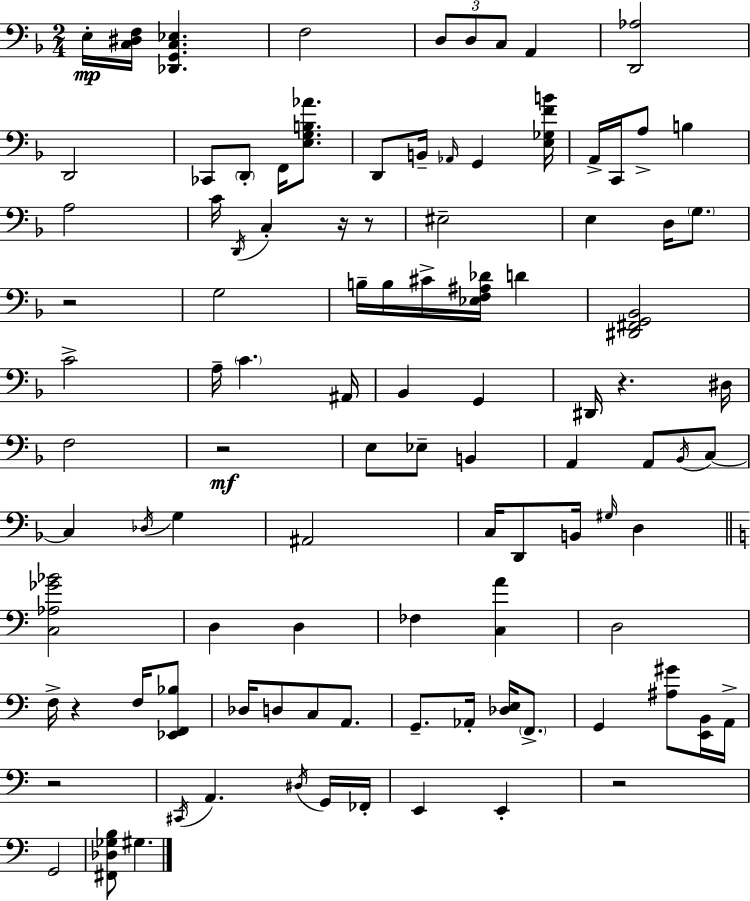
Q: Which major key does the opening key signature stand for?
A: F major